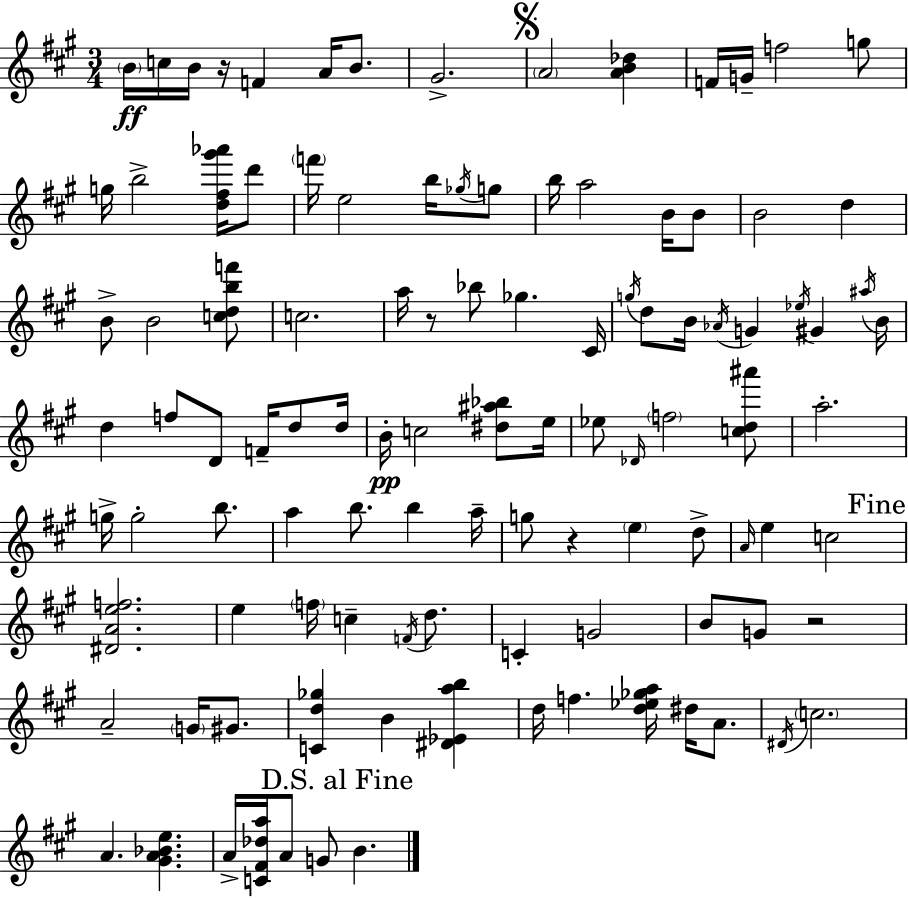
B4/s C5/s B4/s R/s F4/q A4/s B4/e. G#4/h. A4/h [A4,B4,Db5]/q F4/s G4/s F5/h G5/e G5/s B5/h [D5,F#5,G#6,Ab6]/s D6/e F6/s E5/h B5/s {Gb5/s} G5/e B5/s A5/h B4/s B4/e B4/h D5/q B4/e B4/h [C5,D5,B5,F6]/e C5/h. A5/s R/e Bb5/e Gb5/q. C#4/s {G5/s} D5/e B4/s {Ab4/s} G4/q {Eb5/s} G#4/q {A#5/s} B4/s D5/q F5/e D4/e F4/s D5/e D5/s B4/s C5/h [D#5,A#5,Bb5]/e E5/s Eb5/e {Db4/s} F5/h [C5,D5,A#6]/e A5/h. G5/s G5/h B5/e. A5/q B5/e. B5/q A5/s G5/e R/q E5/q D5/e {A4/s} E5/q C5/h [D#4,A4,E5,F5]/h. E5/q F5/s C5/q {F4/s} D5/e. C4/q G4/h B4/e G4/e R/h A4/h G4/s G#4/e. [C4,D5,Gb5]/q B4/q [D#4,Eb4,A5,B5]/q D5/s F5/q. [D5,Eb5,Gb5,A5]/s D#5/s A4/e. {D#4/s} C5/h. A4/q. [G#4,A4,Bb4,E5]/q. A4/s [C4,F#4,Db5,A5]/s A4/e G4/e B4/q.